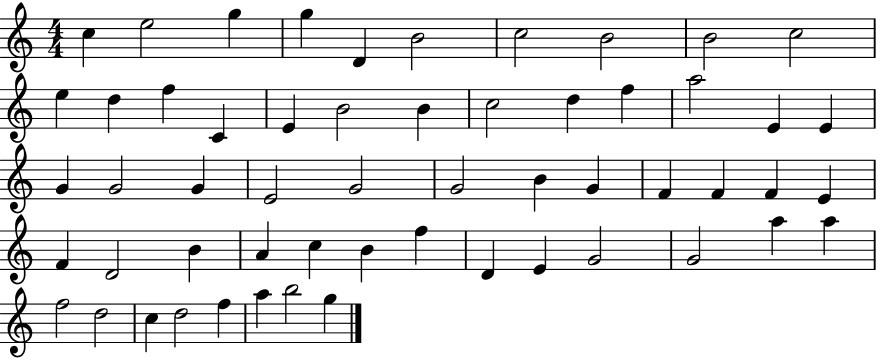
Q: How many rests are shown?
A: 0